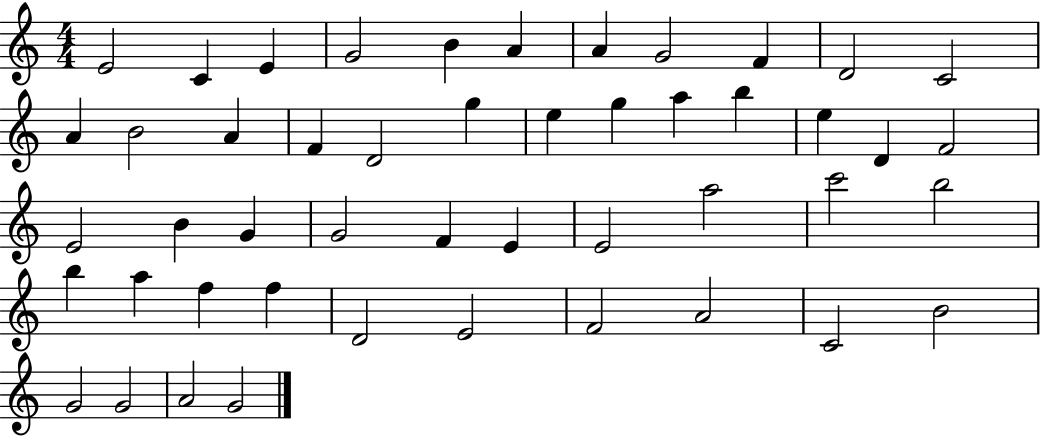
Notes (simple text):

E4/h C4/q E4/q G4/h B4/q A4/q A4/q G4/h F4/q D4/h C4/h A4/q B4/h A4/q F4/q D4/h G5/q E5/q G5/q A5/q B5/q E5/q D4/q F4/h E4/h B4/q G4/q G4/h F4/q E4/q E4/h A5/h C6/h B5/h B5/q A5/q F5/q F5/q D4/h E4/h F4/h A4/h C4/h B4/h G4/h G4/h A4/h G4/h